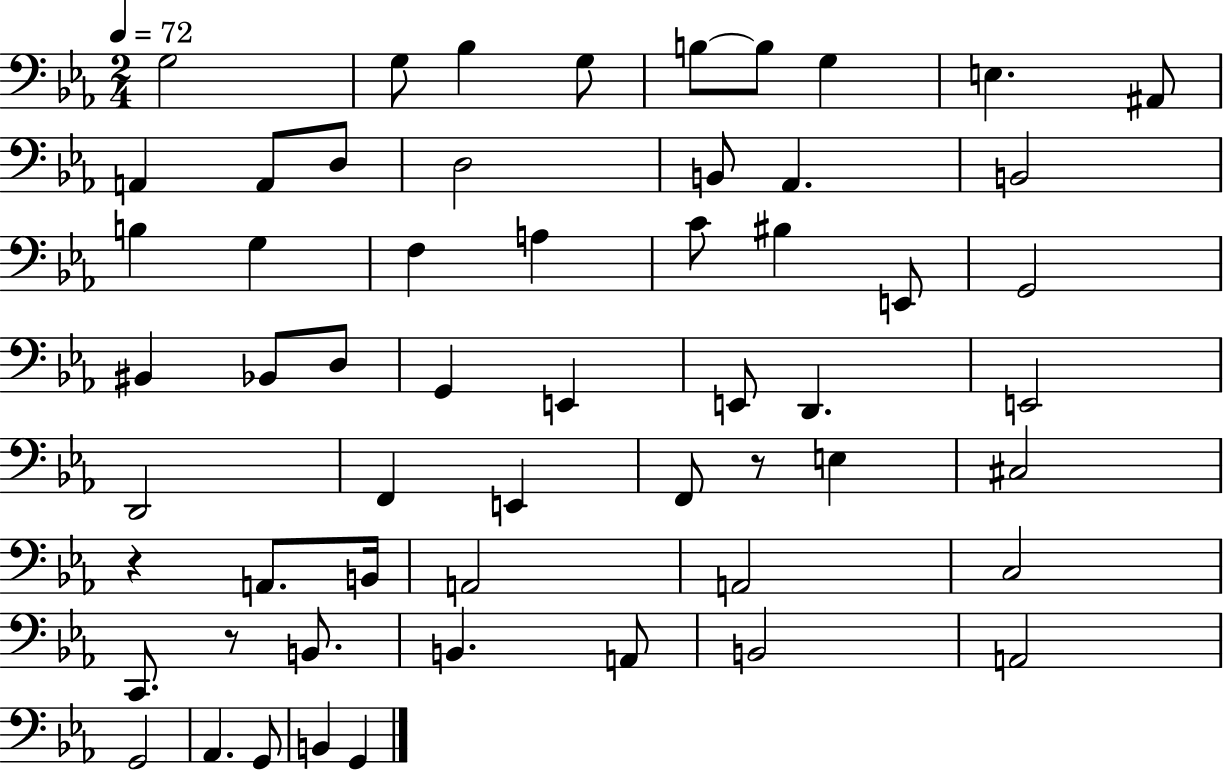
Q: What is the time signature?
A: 2/4